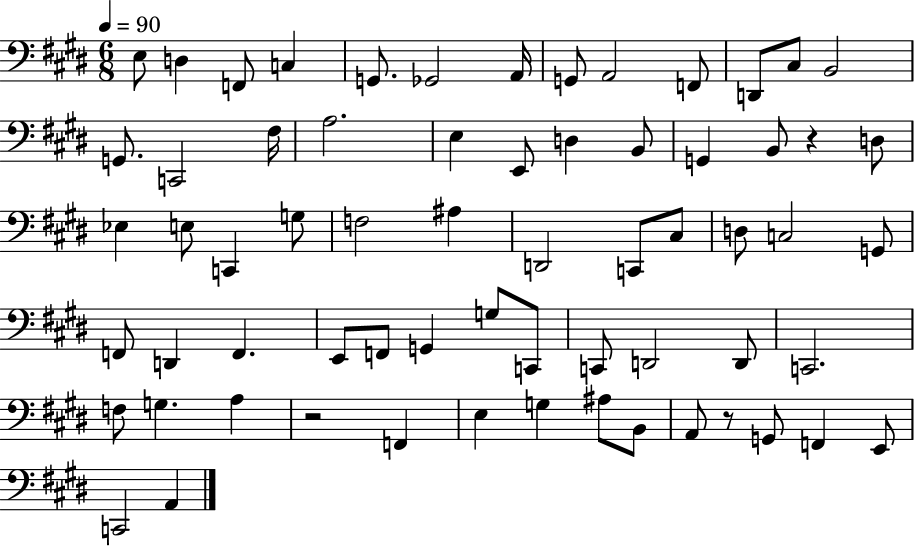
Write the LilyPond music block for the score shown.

{
  \clef bass
  \numericTimeSignature
  \time 6/8
  \key e \major
  \tempo 4 = 90
  e8 d4 f,8 c4 | g,8. ges,2 a,16 | g,8 a,2 f,8 | d,8 cis8 b,2 | \break g,8. c,2 fis16 | a2. | e4 e,8 d4 b,8 | g,4 b,8 r4 d8 | \break ees4 e8 c,4 g8 | f2 ais4 | d,2 c,8 cis8 | d8 c2 g,8 | \break f,8 d,4 f,4. | e,8 f,8 g,4 g8 c,8 | c,8 d,2 d,8 | c,2. | \break f8 g4. a4 | r2 f,4 | e4 g4 ais8 b,8 | a,8 r8 g,8 f,4 e,8 | \break c,2 a,4 | \bar "|."
}